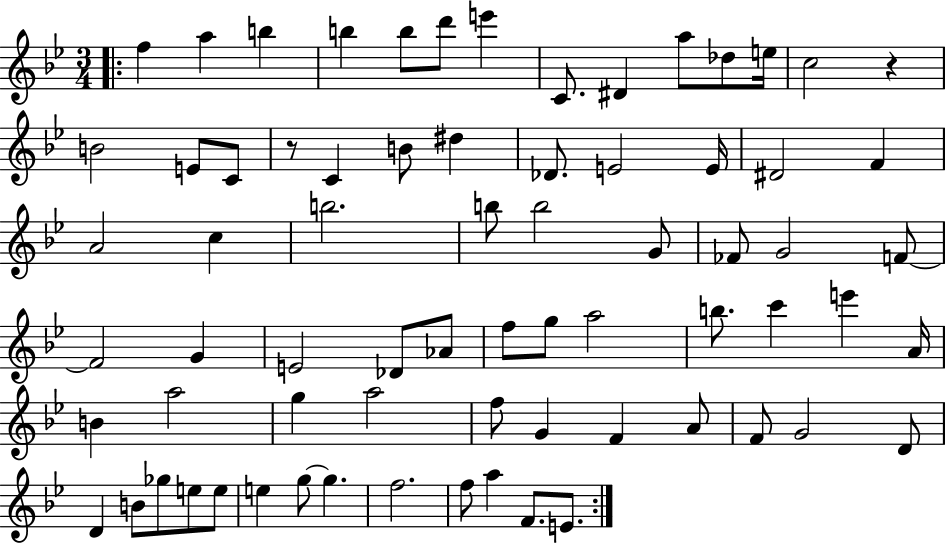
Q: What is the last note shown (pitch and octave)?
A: E4